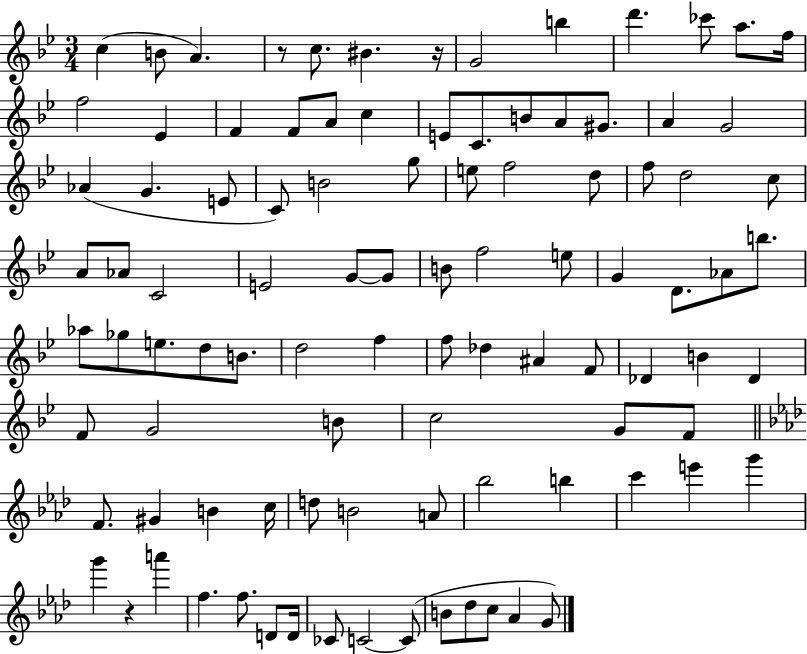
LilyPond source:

{
  \clef treble
  \numericTimeSignature
  \time 3/4
  \key bes \major
  c''4( b'8 a'4.) | r8 c''8. bis'4. r16 | g'2 b''4 | d'''4. ces'''8 a''8. f''16 | \break f''2 ees'4 | f'4 f'8 a'8 c''4 | e'8 c'8. b'8 a'8 gis'8. | a'4 g'2 | \break aes'4( g'4. e'8 | c'8) b'2 g''8 | e''8 f''2 d''8 | f''8 d''2 c''8 | \break a'8 aes'8 c'2 | e'2 g'8~ g'8 | b'8 f''2 e''8 | g'4 d'8. aes'8 b''8. | \break aes''8 ges''8 e''8. d''8 b'8. | d''2 f''4 | f''8 des''4 ais'4 f'8 | des'4 b'4 des'4 | \break f'8 g'2 b'8 | c''2 g'8 f'8 | \bar "||" \break \key aes \major f'8. gis'4 b'4 c''16 | d''8 b'2 a'8 | bes''2 b''4 | c'''4 e'''4 g'''4 | \break g'''4 r4 a'''4 | f''4. f''8. d'8 d'16 | ces'8 c'2~ c'8( | b'8 des''8 c''8 aes'4 g'8) | \break \bar "|."
}